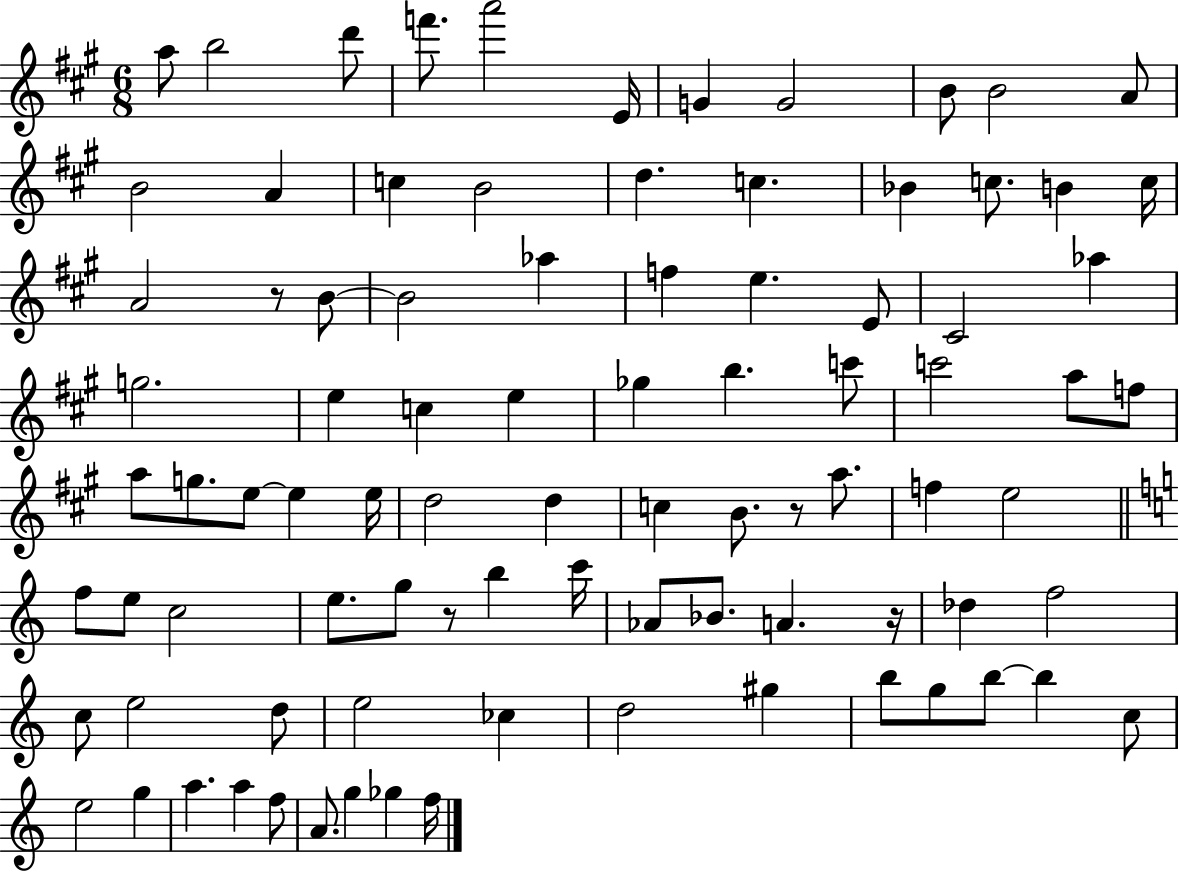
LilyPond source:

{
  \clef treble
  \numericTimeSignature
  \time 6/8
  \key a \major
  a''8 b''2 d'''8 | f'''8. a'''2 e'16 | g'4 g'2 | b'8 b'2 a'8 | \break b'2 a'4 | c''4 b'2 | d''4. c''4. | bes'4 c''8. b'4 c''16 | \break a'2 r8 b'8~ | b'2 aes''4 | f''4 e''4. e'8 | cis'2 aes''4 | \break g''2. | e''4 c''4 e''4 | ges''4 b''4. c'''8 | c'''2 a''8 f''8 | \break a''8 g''8. e''8~ e''4 e''16 | d''2 d''4 | c''4 b'8. r8 a''8. | f''4 e''2 | \break \bar "||" \break \key a \minor f''8 e''8 c''2 | e''8. g''8 r8 b''4 c'''16 | aes'8 bes'8. a'4. r16 | des''4 f''2 | \break c''8 e''2 d''8 | e''2 ces''4 | d''2 gis''4 | b''8 g''8 b''8~ b''4 c''8 | \break e''2 g''4 | a''4. a''4 f''8 | a'8. g''4 ges''4 f''16 | \bar "|."
}